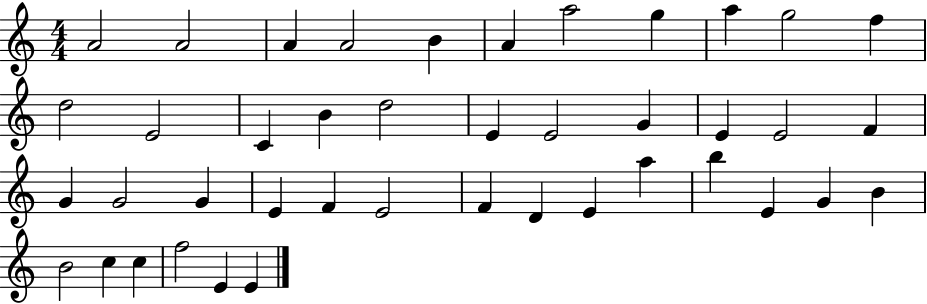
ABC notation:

X:1
T:
M:4/4
L:1/8
K:C
A4 A4 | A2 A4 B2 | A2 a4 g2 | a2 g4 f2 |
d4 E4 | C2 B2 d4 | E2 E4 G2 | E2 E4 F2 |
G2 G4 G2 | E2 F2 E4 | F2 D2 E2 a2 | b2 E2 G2 B2 |
B4 c2 c2 | f4 E2 E2 |]